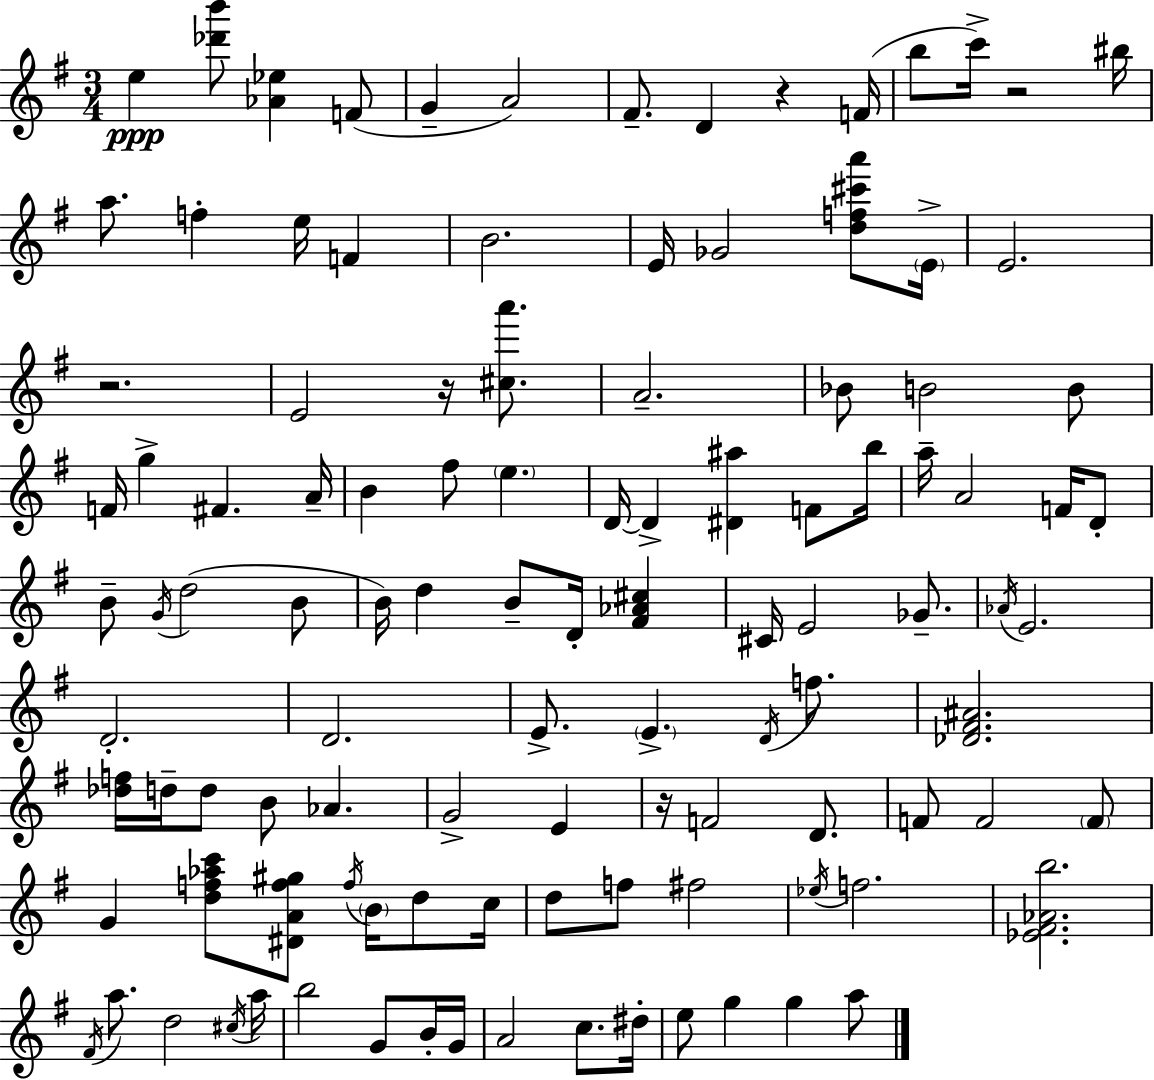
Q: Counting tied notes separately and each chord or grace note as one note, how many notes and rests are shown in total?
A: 111